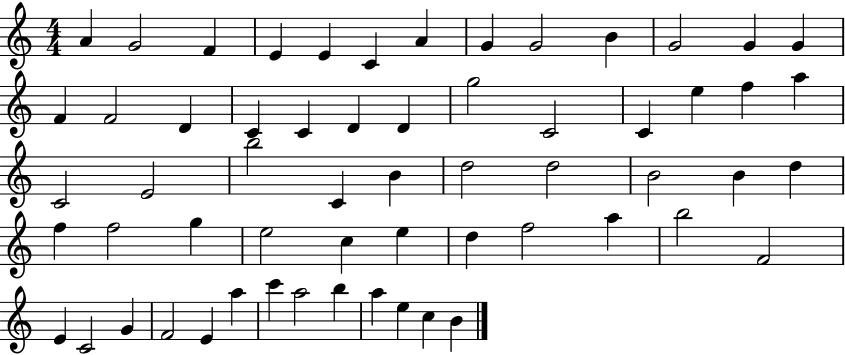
A4/q G4/h F4/q E4/q E4/q C4/q A4/q G4/q G4/h B4/q G4/h G4/q G4/q F4/q F4/h D4/q C4/q C4/q D4/q D4/q G5/h C4/h C4/q E5/q F5/q A5/q C4/h E4/h B5/h C4/q B4/q D5/h D5/h B4/h B4/q D5/q F5/q F5/h G5/q E5/h C5/q E5/q D5/q F5/h A5/q B5/h F4/h E4/q C4/h G4/q F4/h E4/q A5/q C6/q A5/h B5/q A5/q E5/q C5/q B4/q